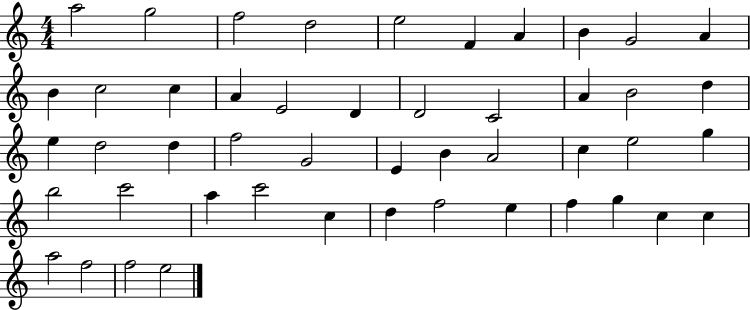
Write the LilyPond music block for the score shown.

{
  \clef treble
  \numericTimeSignature
  \time 4/4
  \key c \major
  a''2 g''2 | f''2 d''2 | e''2 f'4 a'4 | b'4 g'2 a'4 | \break b'4 c''2 c''4 | a'4 e'2 d'4 | d'2 c'2 | a'4 b'2 d''4 | \break e''4 d''2 d''4 | f''2 g'2 | e'4 b'4 a'2 | c''4 e''2 g''4 | \break b''2 c'''2 | a''4 c'''2 c''4 | d''4 f''2 e''4 | f''4 g''4 c''4 c''4 | \break a''2 f''2 | f''2 e''2 | \bar "|."
}